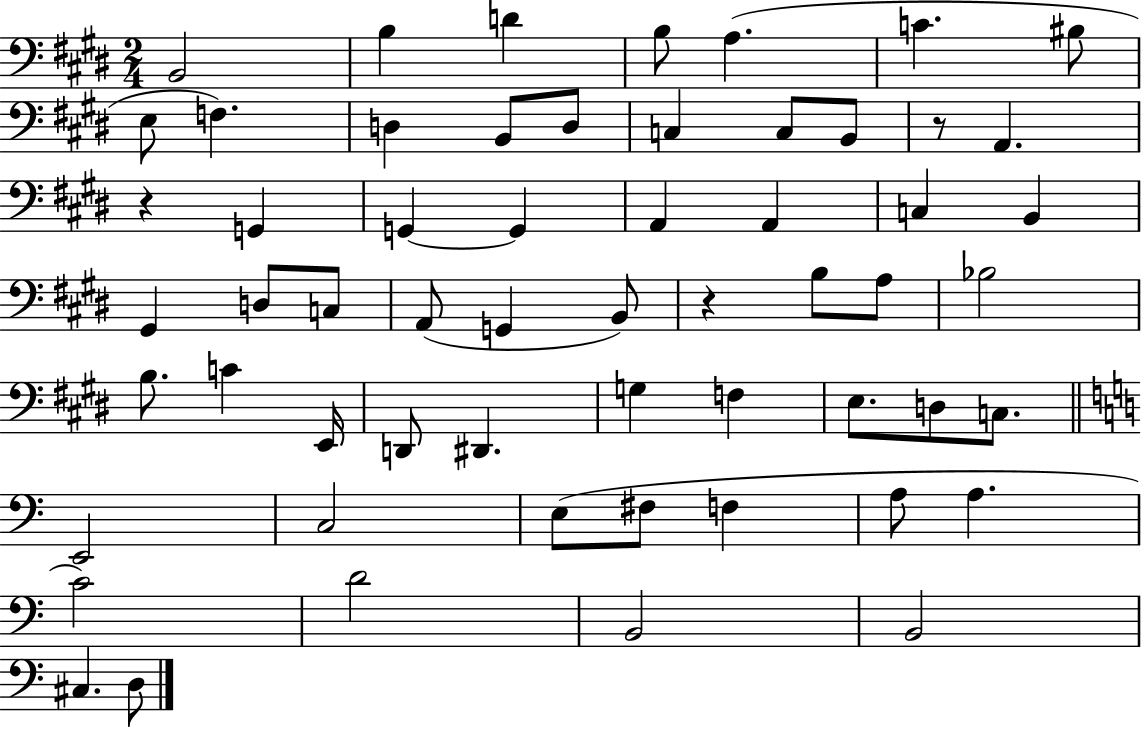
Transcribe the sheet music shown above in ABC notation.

X:1
T:
M:2/4
L:1/8
K:E clef=bass
B,,4 | B,2 =D2 | B, (A,3 | =C3 ^B, |
E, =F,3) | =D,2 B,, =D, | =C,2 =C, B,, | z A,,3 |
z2 =G,,2 | =G,,2- =G,,2 | A,,2 A,,2 | =C,2 B,,2 |
G,,2 =D, =C, | (A,, =G,,2 B,,) | z2 B, A, | _B,4 |
B,3/2 =C2 E,,/2 | =D,, ^D,,3 | =G,2 =F,2 | E,3/2 =D, =C,3/2 ||
K:Am clef=bass
E,,4 | C,4 | (E, ^F, =F,2 | A, A,3 |
C4) | D4 | B,,4 | B,,4 |
^C,3 D, |]